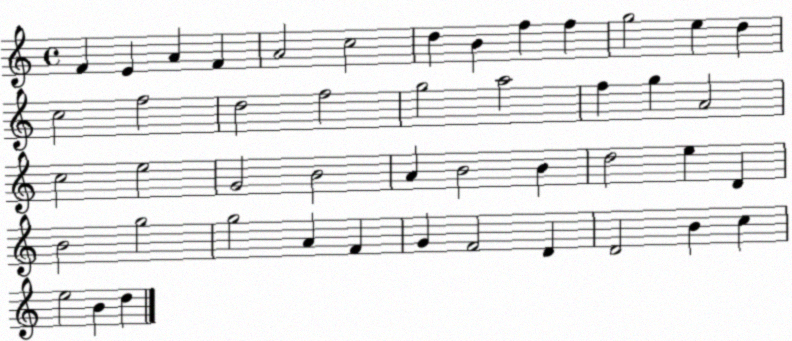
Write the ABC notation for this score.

X:1
T:
M:C
L:1/8
K:C
F2 E2 A2 F2 | A4 c4 | d2 B2 f2 f2 | g4 e2 d2 |
c4 f4 | d4 f4 | g4 a4 | f2 g2 A4 |
c4 e4 | G4 B4 | A2 B4 B2 | d4 e2 D2 |
B4 g4 | g4 A2 F2 | G2 F4 D2 | D4 B2 c2 |
e4 B2 d2 |]